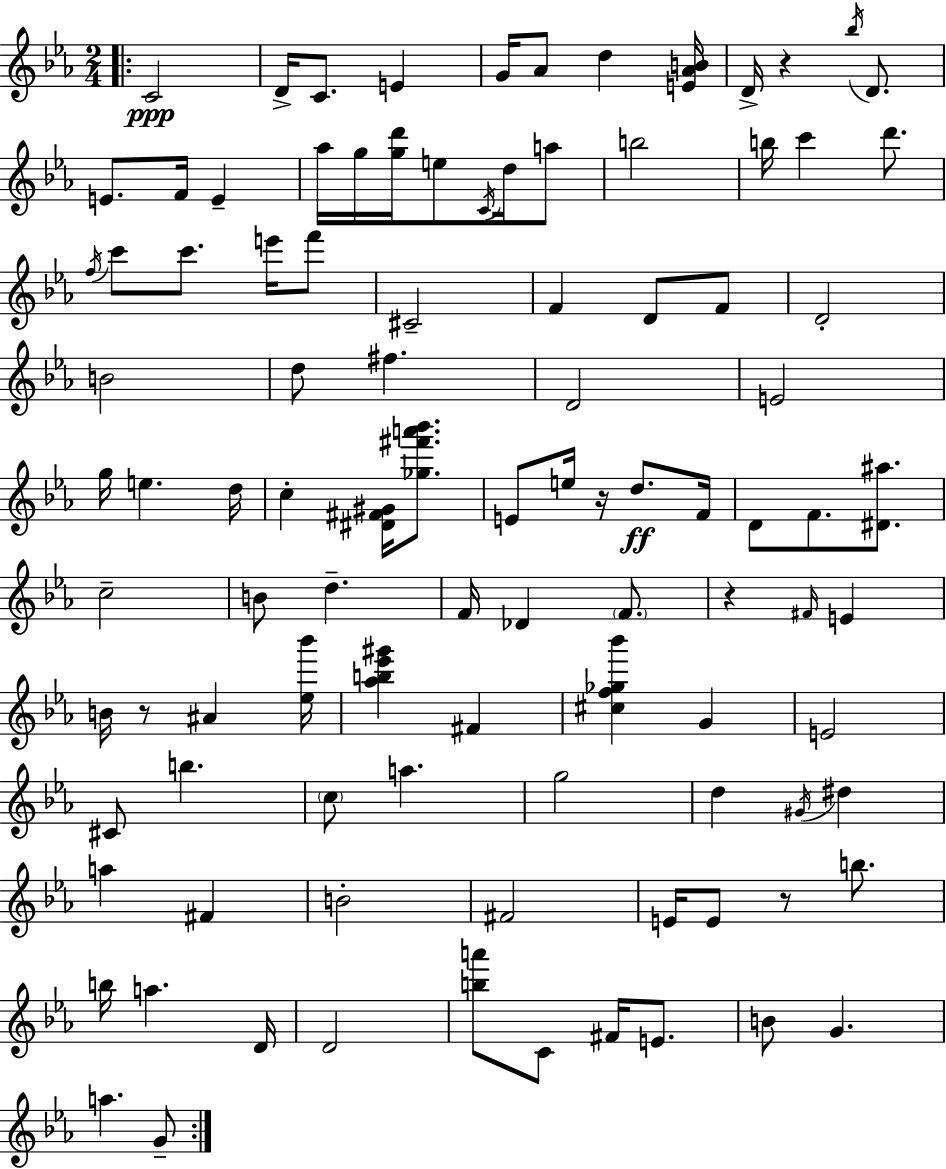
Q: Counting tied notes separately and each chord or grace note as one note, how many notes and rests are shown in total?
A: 101